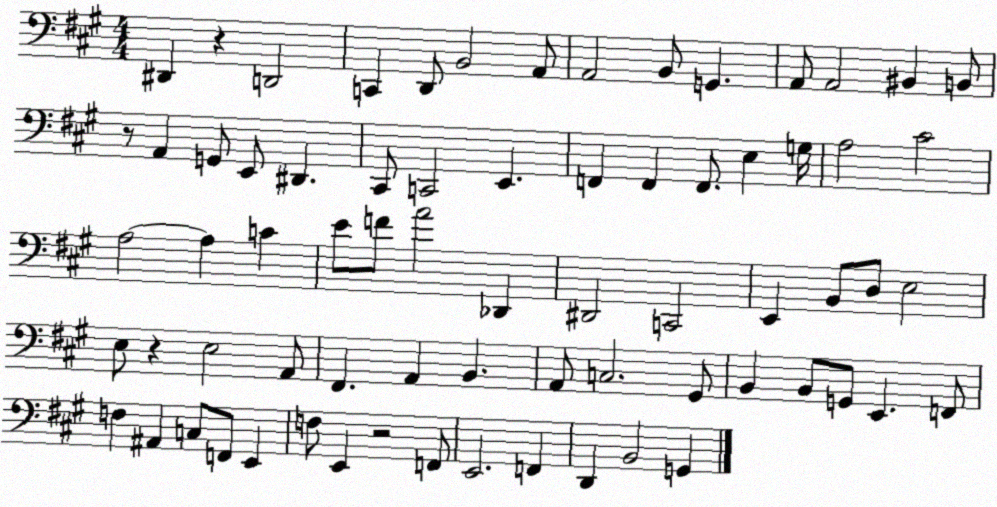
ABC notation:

X:1
T:
M:4/4
L:1/8
K:A clef=bass
^D,,2 z2 =D,,4 | =C,,2 D,, B,,4 A,, | A,,4 B,, =G,,3 | A,, A,,4 ^B,,2 =B,, |
z A,,2 =G,, E,, ^D,,3 | C,, =C,,4 E,,3 | =F,,2 =F,,2 =F,,3/2 E,2 =G,/2 | A,4 C4 |
A,4- A,2 =C2 | E =F A4 _D,,2 | ^D,,4 =C,,4 | E,,2 B,, D, E,4 |
E, z2 E,4 A,, | F,,3 A,,2 B,,3 | A,, =C,6 G,, | B,,2 B,, =G,, E,,3 =F,, |
=F,2 ^A,,2 =C, =F,, E,,2 | =F, E,,2 z4 =F,, | E,,6 =F,,2 | D,,2 B,,4 =G,,2 |]